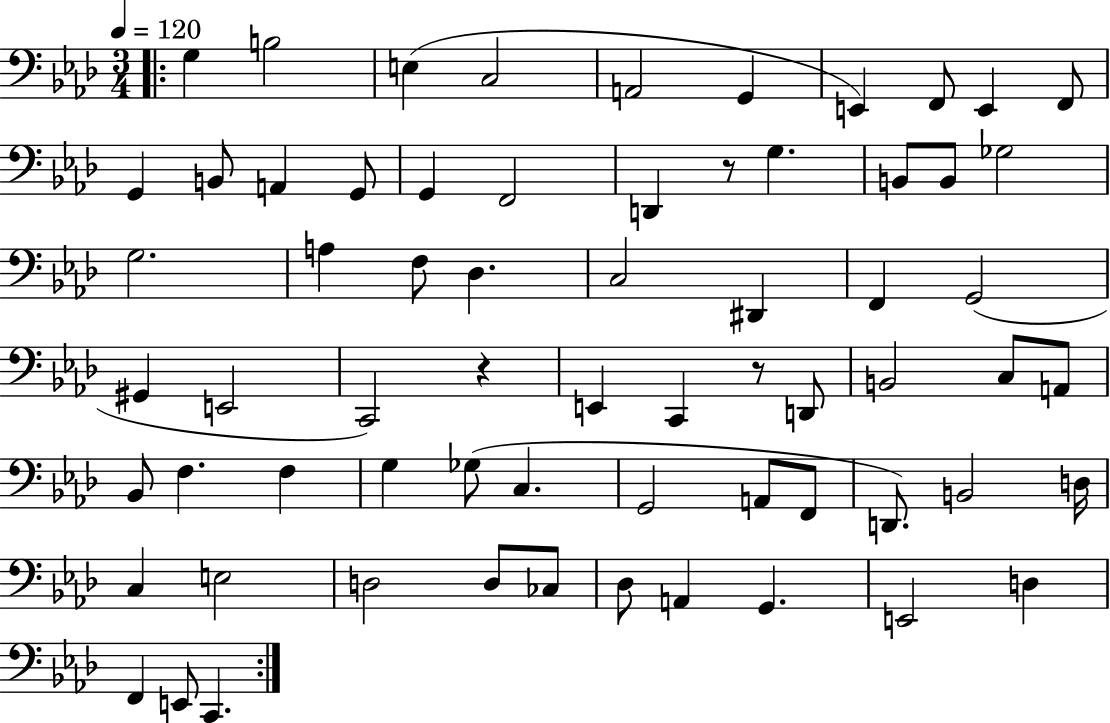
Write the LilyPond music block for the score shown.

{
  \clef bass
  \numericTimeSignature
  \time 3/4
  \key aes \major
  \tempo 4 = 120
  \repeat volta 2 { \bar ".|:" g4 b2 | e4( c2 | a,2 g,4 | e,4) f,8 e,4 f,8 | \break g,4 b,8 a,4 g,8 | g,4 f,2 | d,4 r8 g4. | b,8 b,8 ges2 | \break g2. | a4 f8 des4. | c2 dis,4 | f,4 g,2( | \break gis,4 e,2 | c,2) r4 | e,4 c,4 r8 d,8 | b,2 c8 a,8 | \break bes,8 f4. f4 | g4 ges8( c4. | g,2 a,8 f,8 | d,8.) b,2 d16 | \break c4 e2 | d2 d8 ces8 | des8 a,4 g,4. | e,2 d4 | \break f,4 e,8 c,4. | }
}